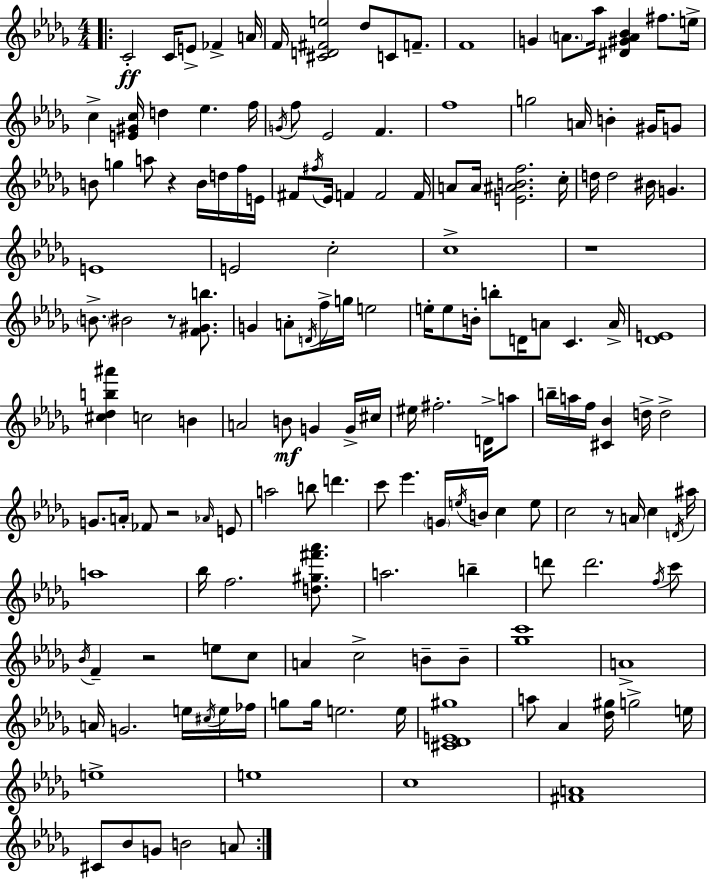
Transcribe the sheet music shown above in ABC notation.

X:1
T:
M:4/4
L:1/8
K:Bbm
|: !ff!.C4 C/2 !accent!=E !accent!_F2 =A/2 | F/2 [^C=D^F=e]4 _d =C !tenuto!=F3/2 | F8 | =G2 =A3/2 _a/2 [^D^G=AB]2 ^f3/2 !accent!=e/2 |
!accent!c2 [=E^Gc]/2 =d2 _e3 f/2 | {/=G/2} f E4 F3 | f8 | =g4 =A/2 .=B2 ^G/2 =G |
=B =g2 =a z2 =B/2 =d/2 f/2 =E/2 | ^F {/^f/2} E/2 =F2 =F4 =F/2 | =A =A/2 [=E^A=Bf]6 .c/2 | =d/2 =d4 ^B/2 =G3 |
=E8 | =E4 .c4 | !accent!c8 | z8 |
!accent!=B3/2 ^B4 z [F^G=b]3/2 | =G2 .=A {/=D/2} !accent!f/2 =g/2 =e4 | .=e/2 =e .=B/2 .=b =D/2 =A C3 !accent!=A/2 | [D=E]8 |
[^cd=b^a']2 =c4 =B2 | =A4 !mf!=B =G2 !accent!=G/2 ^c/2 | ^e/2 .^f6 !accent!=D/2 =a | !tenuto!=b/2 =a/2 f/2 [^C_B]2 !accent!=d/2 !accent!=d4 |
=G3/2 .=A/2 _F z4 {_A/2} =E | =a4 =b =d'3 | c' e'3 =G/2 {/=e/2} =B/2 c2 =e | c4 z =A/2 c2 {/=D/2} ^a/2 |
=a8 | b/2 f6 [=d^g^f'a']3/2 | =a6 !tenuto!=b2 | =d' =d'6 {/f/2} c' |
{/B/2} !tenuto!F2 z4 =e c | =A2 !accent!c4 !tenuto!=B !tenuto!=B | [gc']8 | !accent!=A8 |
=A/2 =G6 =e/2 {/^c/2} =e/2 _f/2 | =g =g/2 =e6 =e/2 | [^CD=E^g]8 | =a _A2 [d^g]/2 !accent!=g4 =e/2 |
!accent!=e8 | =e8 | c8 | [^F=A]8 |
^C B =G =B4 =A :|